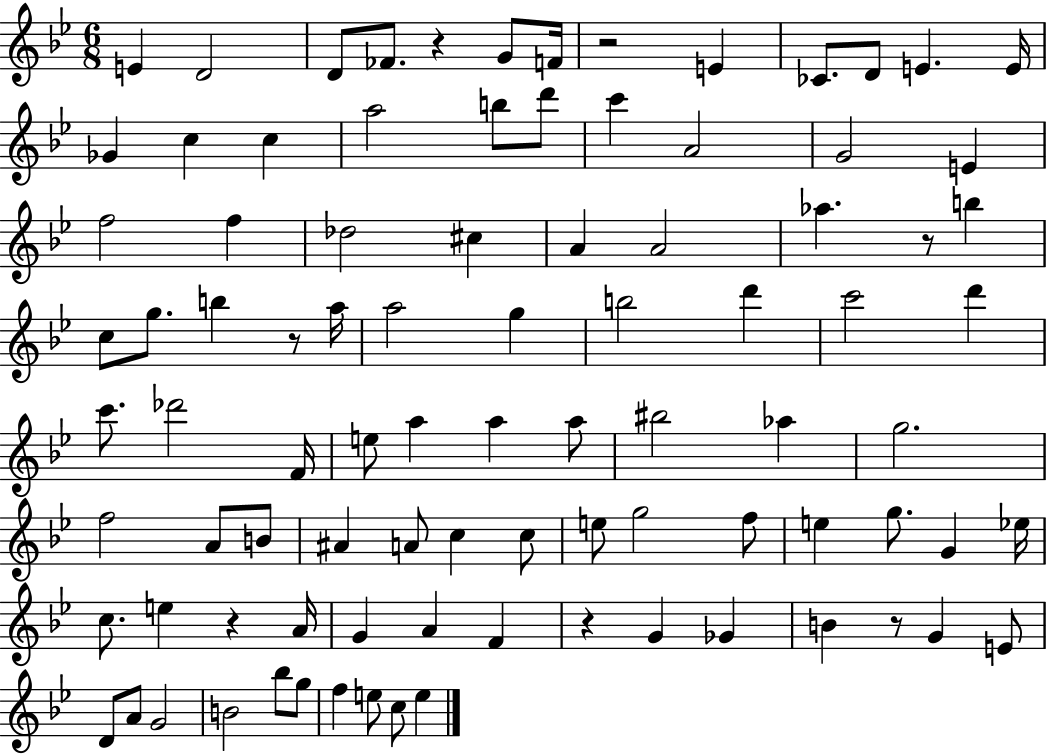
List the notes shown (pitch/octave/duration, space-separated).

E4/q D4/h D4/e Fb4/e. R/q G4/e F4/s R/h E4/q Cb4/e. D4/e E4/q. E4/s Gb4/q C5/q C5/q A5/h B5/e D6/e C6/q A4/h G4/h E4/q F5/h F5/q Db5/h C#5/q A4/q A4/h Ab5/q. R/e B5/q C5/e G5/e. B5/q R/e A5/s A5/h G5/q B5/h D6/q C6/h D6/q C6/e. Db6/h F4/s E5/e A5/q A5/q A5/e B#5/h Ab5/q G5/h. F5/h A4/e B4/e A#4/q A4/e C5/q C5/e E5/e G5/h F5/e E5/q G5/e. G4/q Eb5/s C5/e. E5/q R/q A4/s G4/q A4/q F4/q R/q G4/q Gb4/q B4/q R/e G4/q E4/e D4/e A4/e G4/h B4/h Bb5/e G5/e F5/q E5/e C5/e E5/q